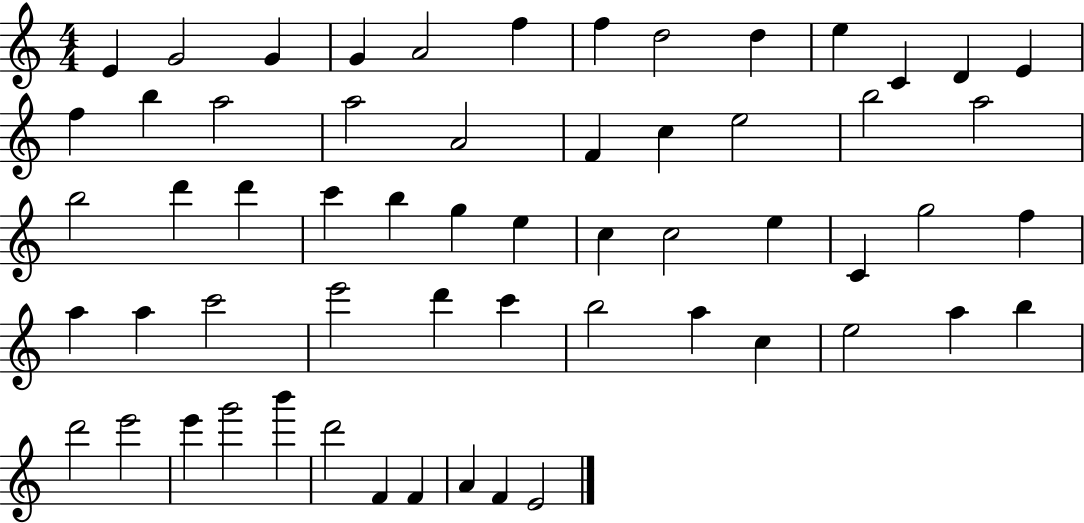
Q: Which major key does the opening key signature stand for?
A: C major